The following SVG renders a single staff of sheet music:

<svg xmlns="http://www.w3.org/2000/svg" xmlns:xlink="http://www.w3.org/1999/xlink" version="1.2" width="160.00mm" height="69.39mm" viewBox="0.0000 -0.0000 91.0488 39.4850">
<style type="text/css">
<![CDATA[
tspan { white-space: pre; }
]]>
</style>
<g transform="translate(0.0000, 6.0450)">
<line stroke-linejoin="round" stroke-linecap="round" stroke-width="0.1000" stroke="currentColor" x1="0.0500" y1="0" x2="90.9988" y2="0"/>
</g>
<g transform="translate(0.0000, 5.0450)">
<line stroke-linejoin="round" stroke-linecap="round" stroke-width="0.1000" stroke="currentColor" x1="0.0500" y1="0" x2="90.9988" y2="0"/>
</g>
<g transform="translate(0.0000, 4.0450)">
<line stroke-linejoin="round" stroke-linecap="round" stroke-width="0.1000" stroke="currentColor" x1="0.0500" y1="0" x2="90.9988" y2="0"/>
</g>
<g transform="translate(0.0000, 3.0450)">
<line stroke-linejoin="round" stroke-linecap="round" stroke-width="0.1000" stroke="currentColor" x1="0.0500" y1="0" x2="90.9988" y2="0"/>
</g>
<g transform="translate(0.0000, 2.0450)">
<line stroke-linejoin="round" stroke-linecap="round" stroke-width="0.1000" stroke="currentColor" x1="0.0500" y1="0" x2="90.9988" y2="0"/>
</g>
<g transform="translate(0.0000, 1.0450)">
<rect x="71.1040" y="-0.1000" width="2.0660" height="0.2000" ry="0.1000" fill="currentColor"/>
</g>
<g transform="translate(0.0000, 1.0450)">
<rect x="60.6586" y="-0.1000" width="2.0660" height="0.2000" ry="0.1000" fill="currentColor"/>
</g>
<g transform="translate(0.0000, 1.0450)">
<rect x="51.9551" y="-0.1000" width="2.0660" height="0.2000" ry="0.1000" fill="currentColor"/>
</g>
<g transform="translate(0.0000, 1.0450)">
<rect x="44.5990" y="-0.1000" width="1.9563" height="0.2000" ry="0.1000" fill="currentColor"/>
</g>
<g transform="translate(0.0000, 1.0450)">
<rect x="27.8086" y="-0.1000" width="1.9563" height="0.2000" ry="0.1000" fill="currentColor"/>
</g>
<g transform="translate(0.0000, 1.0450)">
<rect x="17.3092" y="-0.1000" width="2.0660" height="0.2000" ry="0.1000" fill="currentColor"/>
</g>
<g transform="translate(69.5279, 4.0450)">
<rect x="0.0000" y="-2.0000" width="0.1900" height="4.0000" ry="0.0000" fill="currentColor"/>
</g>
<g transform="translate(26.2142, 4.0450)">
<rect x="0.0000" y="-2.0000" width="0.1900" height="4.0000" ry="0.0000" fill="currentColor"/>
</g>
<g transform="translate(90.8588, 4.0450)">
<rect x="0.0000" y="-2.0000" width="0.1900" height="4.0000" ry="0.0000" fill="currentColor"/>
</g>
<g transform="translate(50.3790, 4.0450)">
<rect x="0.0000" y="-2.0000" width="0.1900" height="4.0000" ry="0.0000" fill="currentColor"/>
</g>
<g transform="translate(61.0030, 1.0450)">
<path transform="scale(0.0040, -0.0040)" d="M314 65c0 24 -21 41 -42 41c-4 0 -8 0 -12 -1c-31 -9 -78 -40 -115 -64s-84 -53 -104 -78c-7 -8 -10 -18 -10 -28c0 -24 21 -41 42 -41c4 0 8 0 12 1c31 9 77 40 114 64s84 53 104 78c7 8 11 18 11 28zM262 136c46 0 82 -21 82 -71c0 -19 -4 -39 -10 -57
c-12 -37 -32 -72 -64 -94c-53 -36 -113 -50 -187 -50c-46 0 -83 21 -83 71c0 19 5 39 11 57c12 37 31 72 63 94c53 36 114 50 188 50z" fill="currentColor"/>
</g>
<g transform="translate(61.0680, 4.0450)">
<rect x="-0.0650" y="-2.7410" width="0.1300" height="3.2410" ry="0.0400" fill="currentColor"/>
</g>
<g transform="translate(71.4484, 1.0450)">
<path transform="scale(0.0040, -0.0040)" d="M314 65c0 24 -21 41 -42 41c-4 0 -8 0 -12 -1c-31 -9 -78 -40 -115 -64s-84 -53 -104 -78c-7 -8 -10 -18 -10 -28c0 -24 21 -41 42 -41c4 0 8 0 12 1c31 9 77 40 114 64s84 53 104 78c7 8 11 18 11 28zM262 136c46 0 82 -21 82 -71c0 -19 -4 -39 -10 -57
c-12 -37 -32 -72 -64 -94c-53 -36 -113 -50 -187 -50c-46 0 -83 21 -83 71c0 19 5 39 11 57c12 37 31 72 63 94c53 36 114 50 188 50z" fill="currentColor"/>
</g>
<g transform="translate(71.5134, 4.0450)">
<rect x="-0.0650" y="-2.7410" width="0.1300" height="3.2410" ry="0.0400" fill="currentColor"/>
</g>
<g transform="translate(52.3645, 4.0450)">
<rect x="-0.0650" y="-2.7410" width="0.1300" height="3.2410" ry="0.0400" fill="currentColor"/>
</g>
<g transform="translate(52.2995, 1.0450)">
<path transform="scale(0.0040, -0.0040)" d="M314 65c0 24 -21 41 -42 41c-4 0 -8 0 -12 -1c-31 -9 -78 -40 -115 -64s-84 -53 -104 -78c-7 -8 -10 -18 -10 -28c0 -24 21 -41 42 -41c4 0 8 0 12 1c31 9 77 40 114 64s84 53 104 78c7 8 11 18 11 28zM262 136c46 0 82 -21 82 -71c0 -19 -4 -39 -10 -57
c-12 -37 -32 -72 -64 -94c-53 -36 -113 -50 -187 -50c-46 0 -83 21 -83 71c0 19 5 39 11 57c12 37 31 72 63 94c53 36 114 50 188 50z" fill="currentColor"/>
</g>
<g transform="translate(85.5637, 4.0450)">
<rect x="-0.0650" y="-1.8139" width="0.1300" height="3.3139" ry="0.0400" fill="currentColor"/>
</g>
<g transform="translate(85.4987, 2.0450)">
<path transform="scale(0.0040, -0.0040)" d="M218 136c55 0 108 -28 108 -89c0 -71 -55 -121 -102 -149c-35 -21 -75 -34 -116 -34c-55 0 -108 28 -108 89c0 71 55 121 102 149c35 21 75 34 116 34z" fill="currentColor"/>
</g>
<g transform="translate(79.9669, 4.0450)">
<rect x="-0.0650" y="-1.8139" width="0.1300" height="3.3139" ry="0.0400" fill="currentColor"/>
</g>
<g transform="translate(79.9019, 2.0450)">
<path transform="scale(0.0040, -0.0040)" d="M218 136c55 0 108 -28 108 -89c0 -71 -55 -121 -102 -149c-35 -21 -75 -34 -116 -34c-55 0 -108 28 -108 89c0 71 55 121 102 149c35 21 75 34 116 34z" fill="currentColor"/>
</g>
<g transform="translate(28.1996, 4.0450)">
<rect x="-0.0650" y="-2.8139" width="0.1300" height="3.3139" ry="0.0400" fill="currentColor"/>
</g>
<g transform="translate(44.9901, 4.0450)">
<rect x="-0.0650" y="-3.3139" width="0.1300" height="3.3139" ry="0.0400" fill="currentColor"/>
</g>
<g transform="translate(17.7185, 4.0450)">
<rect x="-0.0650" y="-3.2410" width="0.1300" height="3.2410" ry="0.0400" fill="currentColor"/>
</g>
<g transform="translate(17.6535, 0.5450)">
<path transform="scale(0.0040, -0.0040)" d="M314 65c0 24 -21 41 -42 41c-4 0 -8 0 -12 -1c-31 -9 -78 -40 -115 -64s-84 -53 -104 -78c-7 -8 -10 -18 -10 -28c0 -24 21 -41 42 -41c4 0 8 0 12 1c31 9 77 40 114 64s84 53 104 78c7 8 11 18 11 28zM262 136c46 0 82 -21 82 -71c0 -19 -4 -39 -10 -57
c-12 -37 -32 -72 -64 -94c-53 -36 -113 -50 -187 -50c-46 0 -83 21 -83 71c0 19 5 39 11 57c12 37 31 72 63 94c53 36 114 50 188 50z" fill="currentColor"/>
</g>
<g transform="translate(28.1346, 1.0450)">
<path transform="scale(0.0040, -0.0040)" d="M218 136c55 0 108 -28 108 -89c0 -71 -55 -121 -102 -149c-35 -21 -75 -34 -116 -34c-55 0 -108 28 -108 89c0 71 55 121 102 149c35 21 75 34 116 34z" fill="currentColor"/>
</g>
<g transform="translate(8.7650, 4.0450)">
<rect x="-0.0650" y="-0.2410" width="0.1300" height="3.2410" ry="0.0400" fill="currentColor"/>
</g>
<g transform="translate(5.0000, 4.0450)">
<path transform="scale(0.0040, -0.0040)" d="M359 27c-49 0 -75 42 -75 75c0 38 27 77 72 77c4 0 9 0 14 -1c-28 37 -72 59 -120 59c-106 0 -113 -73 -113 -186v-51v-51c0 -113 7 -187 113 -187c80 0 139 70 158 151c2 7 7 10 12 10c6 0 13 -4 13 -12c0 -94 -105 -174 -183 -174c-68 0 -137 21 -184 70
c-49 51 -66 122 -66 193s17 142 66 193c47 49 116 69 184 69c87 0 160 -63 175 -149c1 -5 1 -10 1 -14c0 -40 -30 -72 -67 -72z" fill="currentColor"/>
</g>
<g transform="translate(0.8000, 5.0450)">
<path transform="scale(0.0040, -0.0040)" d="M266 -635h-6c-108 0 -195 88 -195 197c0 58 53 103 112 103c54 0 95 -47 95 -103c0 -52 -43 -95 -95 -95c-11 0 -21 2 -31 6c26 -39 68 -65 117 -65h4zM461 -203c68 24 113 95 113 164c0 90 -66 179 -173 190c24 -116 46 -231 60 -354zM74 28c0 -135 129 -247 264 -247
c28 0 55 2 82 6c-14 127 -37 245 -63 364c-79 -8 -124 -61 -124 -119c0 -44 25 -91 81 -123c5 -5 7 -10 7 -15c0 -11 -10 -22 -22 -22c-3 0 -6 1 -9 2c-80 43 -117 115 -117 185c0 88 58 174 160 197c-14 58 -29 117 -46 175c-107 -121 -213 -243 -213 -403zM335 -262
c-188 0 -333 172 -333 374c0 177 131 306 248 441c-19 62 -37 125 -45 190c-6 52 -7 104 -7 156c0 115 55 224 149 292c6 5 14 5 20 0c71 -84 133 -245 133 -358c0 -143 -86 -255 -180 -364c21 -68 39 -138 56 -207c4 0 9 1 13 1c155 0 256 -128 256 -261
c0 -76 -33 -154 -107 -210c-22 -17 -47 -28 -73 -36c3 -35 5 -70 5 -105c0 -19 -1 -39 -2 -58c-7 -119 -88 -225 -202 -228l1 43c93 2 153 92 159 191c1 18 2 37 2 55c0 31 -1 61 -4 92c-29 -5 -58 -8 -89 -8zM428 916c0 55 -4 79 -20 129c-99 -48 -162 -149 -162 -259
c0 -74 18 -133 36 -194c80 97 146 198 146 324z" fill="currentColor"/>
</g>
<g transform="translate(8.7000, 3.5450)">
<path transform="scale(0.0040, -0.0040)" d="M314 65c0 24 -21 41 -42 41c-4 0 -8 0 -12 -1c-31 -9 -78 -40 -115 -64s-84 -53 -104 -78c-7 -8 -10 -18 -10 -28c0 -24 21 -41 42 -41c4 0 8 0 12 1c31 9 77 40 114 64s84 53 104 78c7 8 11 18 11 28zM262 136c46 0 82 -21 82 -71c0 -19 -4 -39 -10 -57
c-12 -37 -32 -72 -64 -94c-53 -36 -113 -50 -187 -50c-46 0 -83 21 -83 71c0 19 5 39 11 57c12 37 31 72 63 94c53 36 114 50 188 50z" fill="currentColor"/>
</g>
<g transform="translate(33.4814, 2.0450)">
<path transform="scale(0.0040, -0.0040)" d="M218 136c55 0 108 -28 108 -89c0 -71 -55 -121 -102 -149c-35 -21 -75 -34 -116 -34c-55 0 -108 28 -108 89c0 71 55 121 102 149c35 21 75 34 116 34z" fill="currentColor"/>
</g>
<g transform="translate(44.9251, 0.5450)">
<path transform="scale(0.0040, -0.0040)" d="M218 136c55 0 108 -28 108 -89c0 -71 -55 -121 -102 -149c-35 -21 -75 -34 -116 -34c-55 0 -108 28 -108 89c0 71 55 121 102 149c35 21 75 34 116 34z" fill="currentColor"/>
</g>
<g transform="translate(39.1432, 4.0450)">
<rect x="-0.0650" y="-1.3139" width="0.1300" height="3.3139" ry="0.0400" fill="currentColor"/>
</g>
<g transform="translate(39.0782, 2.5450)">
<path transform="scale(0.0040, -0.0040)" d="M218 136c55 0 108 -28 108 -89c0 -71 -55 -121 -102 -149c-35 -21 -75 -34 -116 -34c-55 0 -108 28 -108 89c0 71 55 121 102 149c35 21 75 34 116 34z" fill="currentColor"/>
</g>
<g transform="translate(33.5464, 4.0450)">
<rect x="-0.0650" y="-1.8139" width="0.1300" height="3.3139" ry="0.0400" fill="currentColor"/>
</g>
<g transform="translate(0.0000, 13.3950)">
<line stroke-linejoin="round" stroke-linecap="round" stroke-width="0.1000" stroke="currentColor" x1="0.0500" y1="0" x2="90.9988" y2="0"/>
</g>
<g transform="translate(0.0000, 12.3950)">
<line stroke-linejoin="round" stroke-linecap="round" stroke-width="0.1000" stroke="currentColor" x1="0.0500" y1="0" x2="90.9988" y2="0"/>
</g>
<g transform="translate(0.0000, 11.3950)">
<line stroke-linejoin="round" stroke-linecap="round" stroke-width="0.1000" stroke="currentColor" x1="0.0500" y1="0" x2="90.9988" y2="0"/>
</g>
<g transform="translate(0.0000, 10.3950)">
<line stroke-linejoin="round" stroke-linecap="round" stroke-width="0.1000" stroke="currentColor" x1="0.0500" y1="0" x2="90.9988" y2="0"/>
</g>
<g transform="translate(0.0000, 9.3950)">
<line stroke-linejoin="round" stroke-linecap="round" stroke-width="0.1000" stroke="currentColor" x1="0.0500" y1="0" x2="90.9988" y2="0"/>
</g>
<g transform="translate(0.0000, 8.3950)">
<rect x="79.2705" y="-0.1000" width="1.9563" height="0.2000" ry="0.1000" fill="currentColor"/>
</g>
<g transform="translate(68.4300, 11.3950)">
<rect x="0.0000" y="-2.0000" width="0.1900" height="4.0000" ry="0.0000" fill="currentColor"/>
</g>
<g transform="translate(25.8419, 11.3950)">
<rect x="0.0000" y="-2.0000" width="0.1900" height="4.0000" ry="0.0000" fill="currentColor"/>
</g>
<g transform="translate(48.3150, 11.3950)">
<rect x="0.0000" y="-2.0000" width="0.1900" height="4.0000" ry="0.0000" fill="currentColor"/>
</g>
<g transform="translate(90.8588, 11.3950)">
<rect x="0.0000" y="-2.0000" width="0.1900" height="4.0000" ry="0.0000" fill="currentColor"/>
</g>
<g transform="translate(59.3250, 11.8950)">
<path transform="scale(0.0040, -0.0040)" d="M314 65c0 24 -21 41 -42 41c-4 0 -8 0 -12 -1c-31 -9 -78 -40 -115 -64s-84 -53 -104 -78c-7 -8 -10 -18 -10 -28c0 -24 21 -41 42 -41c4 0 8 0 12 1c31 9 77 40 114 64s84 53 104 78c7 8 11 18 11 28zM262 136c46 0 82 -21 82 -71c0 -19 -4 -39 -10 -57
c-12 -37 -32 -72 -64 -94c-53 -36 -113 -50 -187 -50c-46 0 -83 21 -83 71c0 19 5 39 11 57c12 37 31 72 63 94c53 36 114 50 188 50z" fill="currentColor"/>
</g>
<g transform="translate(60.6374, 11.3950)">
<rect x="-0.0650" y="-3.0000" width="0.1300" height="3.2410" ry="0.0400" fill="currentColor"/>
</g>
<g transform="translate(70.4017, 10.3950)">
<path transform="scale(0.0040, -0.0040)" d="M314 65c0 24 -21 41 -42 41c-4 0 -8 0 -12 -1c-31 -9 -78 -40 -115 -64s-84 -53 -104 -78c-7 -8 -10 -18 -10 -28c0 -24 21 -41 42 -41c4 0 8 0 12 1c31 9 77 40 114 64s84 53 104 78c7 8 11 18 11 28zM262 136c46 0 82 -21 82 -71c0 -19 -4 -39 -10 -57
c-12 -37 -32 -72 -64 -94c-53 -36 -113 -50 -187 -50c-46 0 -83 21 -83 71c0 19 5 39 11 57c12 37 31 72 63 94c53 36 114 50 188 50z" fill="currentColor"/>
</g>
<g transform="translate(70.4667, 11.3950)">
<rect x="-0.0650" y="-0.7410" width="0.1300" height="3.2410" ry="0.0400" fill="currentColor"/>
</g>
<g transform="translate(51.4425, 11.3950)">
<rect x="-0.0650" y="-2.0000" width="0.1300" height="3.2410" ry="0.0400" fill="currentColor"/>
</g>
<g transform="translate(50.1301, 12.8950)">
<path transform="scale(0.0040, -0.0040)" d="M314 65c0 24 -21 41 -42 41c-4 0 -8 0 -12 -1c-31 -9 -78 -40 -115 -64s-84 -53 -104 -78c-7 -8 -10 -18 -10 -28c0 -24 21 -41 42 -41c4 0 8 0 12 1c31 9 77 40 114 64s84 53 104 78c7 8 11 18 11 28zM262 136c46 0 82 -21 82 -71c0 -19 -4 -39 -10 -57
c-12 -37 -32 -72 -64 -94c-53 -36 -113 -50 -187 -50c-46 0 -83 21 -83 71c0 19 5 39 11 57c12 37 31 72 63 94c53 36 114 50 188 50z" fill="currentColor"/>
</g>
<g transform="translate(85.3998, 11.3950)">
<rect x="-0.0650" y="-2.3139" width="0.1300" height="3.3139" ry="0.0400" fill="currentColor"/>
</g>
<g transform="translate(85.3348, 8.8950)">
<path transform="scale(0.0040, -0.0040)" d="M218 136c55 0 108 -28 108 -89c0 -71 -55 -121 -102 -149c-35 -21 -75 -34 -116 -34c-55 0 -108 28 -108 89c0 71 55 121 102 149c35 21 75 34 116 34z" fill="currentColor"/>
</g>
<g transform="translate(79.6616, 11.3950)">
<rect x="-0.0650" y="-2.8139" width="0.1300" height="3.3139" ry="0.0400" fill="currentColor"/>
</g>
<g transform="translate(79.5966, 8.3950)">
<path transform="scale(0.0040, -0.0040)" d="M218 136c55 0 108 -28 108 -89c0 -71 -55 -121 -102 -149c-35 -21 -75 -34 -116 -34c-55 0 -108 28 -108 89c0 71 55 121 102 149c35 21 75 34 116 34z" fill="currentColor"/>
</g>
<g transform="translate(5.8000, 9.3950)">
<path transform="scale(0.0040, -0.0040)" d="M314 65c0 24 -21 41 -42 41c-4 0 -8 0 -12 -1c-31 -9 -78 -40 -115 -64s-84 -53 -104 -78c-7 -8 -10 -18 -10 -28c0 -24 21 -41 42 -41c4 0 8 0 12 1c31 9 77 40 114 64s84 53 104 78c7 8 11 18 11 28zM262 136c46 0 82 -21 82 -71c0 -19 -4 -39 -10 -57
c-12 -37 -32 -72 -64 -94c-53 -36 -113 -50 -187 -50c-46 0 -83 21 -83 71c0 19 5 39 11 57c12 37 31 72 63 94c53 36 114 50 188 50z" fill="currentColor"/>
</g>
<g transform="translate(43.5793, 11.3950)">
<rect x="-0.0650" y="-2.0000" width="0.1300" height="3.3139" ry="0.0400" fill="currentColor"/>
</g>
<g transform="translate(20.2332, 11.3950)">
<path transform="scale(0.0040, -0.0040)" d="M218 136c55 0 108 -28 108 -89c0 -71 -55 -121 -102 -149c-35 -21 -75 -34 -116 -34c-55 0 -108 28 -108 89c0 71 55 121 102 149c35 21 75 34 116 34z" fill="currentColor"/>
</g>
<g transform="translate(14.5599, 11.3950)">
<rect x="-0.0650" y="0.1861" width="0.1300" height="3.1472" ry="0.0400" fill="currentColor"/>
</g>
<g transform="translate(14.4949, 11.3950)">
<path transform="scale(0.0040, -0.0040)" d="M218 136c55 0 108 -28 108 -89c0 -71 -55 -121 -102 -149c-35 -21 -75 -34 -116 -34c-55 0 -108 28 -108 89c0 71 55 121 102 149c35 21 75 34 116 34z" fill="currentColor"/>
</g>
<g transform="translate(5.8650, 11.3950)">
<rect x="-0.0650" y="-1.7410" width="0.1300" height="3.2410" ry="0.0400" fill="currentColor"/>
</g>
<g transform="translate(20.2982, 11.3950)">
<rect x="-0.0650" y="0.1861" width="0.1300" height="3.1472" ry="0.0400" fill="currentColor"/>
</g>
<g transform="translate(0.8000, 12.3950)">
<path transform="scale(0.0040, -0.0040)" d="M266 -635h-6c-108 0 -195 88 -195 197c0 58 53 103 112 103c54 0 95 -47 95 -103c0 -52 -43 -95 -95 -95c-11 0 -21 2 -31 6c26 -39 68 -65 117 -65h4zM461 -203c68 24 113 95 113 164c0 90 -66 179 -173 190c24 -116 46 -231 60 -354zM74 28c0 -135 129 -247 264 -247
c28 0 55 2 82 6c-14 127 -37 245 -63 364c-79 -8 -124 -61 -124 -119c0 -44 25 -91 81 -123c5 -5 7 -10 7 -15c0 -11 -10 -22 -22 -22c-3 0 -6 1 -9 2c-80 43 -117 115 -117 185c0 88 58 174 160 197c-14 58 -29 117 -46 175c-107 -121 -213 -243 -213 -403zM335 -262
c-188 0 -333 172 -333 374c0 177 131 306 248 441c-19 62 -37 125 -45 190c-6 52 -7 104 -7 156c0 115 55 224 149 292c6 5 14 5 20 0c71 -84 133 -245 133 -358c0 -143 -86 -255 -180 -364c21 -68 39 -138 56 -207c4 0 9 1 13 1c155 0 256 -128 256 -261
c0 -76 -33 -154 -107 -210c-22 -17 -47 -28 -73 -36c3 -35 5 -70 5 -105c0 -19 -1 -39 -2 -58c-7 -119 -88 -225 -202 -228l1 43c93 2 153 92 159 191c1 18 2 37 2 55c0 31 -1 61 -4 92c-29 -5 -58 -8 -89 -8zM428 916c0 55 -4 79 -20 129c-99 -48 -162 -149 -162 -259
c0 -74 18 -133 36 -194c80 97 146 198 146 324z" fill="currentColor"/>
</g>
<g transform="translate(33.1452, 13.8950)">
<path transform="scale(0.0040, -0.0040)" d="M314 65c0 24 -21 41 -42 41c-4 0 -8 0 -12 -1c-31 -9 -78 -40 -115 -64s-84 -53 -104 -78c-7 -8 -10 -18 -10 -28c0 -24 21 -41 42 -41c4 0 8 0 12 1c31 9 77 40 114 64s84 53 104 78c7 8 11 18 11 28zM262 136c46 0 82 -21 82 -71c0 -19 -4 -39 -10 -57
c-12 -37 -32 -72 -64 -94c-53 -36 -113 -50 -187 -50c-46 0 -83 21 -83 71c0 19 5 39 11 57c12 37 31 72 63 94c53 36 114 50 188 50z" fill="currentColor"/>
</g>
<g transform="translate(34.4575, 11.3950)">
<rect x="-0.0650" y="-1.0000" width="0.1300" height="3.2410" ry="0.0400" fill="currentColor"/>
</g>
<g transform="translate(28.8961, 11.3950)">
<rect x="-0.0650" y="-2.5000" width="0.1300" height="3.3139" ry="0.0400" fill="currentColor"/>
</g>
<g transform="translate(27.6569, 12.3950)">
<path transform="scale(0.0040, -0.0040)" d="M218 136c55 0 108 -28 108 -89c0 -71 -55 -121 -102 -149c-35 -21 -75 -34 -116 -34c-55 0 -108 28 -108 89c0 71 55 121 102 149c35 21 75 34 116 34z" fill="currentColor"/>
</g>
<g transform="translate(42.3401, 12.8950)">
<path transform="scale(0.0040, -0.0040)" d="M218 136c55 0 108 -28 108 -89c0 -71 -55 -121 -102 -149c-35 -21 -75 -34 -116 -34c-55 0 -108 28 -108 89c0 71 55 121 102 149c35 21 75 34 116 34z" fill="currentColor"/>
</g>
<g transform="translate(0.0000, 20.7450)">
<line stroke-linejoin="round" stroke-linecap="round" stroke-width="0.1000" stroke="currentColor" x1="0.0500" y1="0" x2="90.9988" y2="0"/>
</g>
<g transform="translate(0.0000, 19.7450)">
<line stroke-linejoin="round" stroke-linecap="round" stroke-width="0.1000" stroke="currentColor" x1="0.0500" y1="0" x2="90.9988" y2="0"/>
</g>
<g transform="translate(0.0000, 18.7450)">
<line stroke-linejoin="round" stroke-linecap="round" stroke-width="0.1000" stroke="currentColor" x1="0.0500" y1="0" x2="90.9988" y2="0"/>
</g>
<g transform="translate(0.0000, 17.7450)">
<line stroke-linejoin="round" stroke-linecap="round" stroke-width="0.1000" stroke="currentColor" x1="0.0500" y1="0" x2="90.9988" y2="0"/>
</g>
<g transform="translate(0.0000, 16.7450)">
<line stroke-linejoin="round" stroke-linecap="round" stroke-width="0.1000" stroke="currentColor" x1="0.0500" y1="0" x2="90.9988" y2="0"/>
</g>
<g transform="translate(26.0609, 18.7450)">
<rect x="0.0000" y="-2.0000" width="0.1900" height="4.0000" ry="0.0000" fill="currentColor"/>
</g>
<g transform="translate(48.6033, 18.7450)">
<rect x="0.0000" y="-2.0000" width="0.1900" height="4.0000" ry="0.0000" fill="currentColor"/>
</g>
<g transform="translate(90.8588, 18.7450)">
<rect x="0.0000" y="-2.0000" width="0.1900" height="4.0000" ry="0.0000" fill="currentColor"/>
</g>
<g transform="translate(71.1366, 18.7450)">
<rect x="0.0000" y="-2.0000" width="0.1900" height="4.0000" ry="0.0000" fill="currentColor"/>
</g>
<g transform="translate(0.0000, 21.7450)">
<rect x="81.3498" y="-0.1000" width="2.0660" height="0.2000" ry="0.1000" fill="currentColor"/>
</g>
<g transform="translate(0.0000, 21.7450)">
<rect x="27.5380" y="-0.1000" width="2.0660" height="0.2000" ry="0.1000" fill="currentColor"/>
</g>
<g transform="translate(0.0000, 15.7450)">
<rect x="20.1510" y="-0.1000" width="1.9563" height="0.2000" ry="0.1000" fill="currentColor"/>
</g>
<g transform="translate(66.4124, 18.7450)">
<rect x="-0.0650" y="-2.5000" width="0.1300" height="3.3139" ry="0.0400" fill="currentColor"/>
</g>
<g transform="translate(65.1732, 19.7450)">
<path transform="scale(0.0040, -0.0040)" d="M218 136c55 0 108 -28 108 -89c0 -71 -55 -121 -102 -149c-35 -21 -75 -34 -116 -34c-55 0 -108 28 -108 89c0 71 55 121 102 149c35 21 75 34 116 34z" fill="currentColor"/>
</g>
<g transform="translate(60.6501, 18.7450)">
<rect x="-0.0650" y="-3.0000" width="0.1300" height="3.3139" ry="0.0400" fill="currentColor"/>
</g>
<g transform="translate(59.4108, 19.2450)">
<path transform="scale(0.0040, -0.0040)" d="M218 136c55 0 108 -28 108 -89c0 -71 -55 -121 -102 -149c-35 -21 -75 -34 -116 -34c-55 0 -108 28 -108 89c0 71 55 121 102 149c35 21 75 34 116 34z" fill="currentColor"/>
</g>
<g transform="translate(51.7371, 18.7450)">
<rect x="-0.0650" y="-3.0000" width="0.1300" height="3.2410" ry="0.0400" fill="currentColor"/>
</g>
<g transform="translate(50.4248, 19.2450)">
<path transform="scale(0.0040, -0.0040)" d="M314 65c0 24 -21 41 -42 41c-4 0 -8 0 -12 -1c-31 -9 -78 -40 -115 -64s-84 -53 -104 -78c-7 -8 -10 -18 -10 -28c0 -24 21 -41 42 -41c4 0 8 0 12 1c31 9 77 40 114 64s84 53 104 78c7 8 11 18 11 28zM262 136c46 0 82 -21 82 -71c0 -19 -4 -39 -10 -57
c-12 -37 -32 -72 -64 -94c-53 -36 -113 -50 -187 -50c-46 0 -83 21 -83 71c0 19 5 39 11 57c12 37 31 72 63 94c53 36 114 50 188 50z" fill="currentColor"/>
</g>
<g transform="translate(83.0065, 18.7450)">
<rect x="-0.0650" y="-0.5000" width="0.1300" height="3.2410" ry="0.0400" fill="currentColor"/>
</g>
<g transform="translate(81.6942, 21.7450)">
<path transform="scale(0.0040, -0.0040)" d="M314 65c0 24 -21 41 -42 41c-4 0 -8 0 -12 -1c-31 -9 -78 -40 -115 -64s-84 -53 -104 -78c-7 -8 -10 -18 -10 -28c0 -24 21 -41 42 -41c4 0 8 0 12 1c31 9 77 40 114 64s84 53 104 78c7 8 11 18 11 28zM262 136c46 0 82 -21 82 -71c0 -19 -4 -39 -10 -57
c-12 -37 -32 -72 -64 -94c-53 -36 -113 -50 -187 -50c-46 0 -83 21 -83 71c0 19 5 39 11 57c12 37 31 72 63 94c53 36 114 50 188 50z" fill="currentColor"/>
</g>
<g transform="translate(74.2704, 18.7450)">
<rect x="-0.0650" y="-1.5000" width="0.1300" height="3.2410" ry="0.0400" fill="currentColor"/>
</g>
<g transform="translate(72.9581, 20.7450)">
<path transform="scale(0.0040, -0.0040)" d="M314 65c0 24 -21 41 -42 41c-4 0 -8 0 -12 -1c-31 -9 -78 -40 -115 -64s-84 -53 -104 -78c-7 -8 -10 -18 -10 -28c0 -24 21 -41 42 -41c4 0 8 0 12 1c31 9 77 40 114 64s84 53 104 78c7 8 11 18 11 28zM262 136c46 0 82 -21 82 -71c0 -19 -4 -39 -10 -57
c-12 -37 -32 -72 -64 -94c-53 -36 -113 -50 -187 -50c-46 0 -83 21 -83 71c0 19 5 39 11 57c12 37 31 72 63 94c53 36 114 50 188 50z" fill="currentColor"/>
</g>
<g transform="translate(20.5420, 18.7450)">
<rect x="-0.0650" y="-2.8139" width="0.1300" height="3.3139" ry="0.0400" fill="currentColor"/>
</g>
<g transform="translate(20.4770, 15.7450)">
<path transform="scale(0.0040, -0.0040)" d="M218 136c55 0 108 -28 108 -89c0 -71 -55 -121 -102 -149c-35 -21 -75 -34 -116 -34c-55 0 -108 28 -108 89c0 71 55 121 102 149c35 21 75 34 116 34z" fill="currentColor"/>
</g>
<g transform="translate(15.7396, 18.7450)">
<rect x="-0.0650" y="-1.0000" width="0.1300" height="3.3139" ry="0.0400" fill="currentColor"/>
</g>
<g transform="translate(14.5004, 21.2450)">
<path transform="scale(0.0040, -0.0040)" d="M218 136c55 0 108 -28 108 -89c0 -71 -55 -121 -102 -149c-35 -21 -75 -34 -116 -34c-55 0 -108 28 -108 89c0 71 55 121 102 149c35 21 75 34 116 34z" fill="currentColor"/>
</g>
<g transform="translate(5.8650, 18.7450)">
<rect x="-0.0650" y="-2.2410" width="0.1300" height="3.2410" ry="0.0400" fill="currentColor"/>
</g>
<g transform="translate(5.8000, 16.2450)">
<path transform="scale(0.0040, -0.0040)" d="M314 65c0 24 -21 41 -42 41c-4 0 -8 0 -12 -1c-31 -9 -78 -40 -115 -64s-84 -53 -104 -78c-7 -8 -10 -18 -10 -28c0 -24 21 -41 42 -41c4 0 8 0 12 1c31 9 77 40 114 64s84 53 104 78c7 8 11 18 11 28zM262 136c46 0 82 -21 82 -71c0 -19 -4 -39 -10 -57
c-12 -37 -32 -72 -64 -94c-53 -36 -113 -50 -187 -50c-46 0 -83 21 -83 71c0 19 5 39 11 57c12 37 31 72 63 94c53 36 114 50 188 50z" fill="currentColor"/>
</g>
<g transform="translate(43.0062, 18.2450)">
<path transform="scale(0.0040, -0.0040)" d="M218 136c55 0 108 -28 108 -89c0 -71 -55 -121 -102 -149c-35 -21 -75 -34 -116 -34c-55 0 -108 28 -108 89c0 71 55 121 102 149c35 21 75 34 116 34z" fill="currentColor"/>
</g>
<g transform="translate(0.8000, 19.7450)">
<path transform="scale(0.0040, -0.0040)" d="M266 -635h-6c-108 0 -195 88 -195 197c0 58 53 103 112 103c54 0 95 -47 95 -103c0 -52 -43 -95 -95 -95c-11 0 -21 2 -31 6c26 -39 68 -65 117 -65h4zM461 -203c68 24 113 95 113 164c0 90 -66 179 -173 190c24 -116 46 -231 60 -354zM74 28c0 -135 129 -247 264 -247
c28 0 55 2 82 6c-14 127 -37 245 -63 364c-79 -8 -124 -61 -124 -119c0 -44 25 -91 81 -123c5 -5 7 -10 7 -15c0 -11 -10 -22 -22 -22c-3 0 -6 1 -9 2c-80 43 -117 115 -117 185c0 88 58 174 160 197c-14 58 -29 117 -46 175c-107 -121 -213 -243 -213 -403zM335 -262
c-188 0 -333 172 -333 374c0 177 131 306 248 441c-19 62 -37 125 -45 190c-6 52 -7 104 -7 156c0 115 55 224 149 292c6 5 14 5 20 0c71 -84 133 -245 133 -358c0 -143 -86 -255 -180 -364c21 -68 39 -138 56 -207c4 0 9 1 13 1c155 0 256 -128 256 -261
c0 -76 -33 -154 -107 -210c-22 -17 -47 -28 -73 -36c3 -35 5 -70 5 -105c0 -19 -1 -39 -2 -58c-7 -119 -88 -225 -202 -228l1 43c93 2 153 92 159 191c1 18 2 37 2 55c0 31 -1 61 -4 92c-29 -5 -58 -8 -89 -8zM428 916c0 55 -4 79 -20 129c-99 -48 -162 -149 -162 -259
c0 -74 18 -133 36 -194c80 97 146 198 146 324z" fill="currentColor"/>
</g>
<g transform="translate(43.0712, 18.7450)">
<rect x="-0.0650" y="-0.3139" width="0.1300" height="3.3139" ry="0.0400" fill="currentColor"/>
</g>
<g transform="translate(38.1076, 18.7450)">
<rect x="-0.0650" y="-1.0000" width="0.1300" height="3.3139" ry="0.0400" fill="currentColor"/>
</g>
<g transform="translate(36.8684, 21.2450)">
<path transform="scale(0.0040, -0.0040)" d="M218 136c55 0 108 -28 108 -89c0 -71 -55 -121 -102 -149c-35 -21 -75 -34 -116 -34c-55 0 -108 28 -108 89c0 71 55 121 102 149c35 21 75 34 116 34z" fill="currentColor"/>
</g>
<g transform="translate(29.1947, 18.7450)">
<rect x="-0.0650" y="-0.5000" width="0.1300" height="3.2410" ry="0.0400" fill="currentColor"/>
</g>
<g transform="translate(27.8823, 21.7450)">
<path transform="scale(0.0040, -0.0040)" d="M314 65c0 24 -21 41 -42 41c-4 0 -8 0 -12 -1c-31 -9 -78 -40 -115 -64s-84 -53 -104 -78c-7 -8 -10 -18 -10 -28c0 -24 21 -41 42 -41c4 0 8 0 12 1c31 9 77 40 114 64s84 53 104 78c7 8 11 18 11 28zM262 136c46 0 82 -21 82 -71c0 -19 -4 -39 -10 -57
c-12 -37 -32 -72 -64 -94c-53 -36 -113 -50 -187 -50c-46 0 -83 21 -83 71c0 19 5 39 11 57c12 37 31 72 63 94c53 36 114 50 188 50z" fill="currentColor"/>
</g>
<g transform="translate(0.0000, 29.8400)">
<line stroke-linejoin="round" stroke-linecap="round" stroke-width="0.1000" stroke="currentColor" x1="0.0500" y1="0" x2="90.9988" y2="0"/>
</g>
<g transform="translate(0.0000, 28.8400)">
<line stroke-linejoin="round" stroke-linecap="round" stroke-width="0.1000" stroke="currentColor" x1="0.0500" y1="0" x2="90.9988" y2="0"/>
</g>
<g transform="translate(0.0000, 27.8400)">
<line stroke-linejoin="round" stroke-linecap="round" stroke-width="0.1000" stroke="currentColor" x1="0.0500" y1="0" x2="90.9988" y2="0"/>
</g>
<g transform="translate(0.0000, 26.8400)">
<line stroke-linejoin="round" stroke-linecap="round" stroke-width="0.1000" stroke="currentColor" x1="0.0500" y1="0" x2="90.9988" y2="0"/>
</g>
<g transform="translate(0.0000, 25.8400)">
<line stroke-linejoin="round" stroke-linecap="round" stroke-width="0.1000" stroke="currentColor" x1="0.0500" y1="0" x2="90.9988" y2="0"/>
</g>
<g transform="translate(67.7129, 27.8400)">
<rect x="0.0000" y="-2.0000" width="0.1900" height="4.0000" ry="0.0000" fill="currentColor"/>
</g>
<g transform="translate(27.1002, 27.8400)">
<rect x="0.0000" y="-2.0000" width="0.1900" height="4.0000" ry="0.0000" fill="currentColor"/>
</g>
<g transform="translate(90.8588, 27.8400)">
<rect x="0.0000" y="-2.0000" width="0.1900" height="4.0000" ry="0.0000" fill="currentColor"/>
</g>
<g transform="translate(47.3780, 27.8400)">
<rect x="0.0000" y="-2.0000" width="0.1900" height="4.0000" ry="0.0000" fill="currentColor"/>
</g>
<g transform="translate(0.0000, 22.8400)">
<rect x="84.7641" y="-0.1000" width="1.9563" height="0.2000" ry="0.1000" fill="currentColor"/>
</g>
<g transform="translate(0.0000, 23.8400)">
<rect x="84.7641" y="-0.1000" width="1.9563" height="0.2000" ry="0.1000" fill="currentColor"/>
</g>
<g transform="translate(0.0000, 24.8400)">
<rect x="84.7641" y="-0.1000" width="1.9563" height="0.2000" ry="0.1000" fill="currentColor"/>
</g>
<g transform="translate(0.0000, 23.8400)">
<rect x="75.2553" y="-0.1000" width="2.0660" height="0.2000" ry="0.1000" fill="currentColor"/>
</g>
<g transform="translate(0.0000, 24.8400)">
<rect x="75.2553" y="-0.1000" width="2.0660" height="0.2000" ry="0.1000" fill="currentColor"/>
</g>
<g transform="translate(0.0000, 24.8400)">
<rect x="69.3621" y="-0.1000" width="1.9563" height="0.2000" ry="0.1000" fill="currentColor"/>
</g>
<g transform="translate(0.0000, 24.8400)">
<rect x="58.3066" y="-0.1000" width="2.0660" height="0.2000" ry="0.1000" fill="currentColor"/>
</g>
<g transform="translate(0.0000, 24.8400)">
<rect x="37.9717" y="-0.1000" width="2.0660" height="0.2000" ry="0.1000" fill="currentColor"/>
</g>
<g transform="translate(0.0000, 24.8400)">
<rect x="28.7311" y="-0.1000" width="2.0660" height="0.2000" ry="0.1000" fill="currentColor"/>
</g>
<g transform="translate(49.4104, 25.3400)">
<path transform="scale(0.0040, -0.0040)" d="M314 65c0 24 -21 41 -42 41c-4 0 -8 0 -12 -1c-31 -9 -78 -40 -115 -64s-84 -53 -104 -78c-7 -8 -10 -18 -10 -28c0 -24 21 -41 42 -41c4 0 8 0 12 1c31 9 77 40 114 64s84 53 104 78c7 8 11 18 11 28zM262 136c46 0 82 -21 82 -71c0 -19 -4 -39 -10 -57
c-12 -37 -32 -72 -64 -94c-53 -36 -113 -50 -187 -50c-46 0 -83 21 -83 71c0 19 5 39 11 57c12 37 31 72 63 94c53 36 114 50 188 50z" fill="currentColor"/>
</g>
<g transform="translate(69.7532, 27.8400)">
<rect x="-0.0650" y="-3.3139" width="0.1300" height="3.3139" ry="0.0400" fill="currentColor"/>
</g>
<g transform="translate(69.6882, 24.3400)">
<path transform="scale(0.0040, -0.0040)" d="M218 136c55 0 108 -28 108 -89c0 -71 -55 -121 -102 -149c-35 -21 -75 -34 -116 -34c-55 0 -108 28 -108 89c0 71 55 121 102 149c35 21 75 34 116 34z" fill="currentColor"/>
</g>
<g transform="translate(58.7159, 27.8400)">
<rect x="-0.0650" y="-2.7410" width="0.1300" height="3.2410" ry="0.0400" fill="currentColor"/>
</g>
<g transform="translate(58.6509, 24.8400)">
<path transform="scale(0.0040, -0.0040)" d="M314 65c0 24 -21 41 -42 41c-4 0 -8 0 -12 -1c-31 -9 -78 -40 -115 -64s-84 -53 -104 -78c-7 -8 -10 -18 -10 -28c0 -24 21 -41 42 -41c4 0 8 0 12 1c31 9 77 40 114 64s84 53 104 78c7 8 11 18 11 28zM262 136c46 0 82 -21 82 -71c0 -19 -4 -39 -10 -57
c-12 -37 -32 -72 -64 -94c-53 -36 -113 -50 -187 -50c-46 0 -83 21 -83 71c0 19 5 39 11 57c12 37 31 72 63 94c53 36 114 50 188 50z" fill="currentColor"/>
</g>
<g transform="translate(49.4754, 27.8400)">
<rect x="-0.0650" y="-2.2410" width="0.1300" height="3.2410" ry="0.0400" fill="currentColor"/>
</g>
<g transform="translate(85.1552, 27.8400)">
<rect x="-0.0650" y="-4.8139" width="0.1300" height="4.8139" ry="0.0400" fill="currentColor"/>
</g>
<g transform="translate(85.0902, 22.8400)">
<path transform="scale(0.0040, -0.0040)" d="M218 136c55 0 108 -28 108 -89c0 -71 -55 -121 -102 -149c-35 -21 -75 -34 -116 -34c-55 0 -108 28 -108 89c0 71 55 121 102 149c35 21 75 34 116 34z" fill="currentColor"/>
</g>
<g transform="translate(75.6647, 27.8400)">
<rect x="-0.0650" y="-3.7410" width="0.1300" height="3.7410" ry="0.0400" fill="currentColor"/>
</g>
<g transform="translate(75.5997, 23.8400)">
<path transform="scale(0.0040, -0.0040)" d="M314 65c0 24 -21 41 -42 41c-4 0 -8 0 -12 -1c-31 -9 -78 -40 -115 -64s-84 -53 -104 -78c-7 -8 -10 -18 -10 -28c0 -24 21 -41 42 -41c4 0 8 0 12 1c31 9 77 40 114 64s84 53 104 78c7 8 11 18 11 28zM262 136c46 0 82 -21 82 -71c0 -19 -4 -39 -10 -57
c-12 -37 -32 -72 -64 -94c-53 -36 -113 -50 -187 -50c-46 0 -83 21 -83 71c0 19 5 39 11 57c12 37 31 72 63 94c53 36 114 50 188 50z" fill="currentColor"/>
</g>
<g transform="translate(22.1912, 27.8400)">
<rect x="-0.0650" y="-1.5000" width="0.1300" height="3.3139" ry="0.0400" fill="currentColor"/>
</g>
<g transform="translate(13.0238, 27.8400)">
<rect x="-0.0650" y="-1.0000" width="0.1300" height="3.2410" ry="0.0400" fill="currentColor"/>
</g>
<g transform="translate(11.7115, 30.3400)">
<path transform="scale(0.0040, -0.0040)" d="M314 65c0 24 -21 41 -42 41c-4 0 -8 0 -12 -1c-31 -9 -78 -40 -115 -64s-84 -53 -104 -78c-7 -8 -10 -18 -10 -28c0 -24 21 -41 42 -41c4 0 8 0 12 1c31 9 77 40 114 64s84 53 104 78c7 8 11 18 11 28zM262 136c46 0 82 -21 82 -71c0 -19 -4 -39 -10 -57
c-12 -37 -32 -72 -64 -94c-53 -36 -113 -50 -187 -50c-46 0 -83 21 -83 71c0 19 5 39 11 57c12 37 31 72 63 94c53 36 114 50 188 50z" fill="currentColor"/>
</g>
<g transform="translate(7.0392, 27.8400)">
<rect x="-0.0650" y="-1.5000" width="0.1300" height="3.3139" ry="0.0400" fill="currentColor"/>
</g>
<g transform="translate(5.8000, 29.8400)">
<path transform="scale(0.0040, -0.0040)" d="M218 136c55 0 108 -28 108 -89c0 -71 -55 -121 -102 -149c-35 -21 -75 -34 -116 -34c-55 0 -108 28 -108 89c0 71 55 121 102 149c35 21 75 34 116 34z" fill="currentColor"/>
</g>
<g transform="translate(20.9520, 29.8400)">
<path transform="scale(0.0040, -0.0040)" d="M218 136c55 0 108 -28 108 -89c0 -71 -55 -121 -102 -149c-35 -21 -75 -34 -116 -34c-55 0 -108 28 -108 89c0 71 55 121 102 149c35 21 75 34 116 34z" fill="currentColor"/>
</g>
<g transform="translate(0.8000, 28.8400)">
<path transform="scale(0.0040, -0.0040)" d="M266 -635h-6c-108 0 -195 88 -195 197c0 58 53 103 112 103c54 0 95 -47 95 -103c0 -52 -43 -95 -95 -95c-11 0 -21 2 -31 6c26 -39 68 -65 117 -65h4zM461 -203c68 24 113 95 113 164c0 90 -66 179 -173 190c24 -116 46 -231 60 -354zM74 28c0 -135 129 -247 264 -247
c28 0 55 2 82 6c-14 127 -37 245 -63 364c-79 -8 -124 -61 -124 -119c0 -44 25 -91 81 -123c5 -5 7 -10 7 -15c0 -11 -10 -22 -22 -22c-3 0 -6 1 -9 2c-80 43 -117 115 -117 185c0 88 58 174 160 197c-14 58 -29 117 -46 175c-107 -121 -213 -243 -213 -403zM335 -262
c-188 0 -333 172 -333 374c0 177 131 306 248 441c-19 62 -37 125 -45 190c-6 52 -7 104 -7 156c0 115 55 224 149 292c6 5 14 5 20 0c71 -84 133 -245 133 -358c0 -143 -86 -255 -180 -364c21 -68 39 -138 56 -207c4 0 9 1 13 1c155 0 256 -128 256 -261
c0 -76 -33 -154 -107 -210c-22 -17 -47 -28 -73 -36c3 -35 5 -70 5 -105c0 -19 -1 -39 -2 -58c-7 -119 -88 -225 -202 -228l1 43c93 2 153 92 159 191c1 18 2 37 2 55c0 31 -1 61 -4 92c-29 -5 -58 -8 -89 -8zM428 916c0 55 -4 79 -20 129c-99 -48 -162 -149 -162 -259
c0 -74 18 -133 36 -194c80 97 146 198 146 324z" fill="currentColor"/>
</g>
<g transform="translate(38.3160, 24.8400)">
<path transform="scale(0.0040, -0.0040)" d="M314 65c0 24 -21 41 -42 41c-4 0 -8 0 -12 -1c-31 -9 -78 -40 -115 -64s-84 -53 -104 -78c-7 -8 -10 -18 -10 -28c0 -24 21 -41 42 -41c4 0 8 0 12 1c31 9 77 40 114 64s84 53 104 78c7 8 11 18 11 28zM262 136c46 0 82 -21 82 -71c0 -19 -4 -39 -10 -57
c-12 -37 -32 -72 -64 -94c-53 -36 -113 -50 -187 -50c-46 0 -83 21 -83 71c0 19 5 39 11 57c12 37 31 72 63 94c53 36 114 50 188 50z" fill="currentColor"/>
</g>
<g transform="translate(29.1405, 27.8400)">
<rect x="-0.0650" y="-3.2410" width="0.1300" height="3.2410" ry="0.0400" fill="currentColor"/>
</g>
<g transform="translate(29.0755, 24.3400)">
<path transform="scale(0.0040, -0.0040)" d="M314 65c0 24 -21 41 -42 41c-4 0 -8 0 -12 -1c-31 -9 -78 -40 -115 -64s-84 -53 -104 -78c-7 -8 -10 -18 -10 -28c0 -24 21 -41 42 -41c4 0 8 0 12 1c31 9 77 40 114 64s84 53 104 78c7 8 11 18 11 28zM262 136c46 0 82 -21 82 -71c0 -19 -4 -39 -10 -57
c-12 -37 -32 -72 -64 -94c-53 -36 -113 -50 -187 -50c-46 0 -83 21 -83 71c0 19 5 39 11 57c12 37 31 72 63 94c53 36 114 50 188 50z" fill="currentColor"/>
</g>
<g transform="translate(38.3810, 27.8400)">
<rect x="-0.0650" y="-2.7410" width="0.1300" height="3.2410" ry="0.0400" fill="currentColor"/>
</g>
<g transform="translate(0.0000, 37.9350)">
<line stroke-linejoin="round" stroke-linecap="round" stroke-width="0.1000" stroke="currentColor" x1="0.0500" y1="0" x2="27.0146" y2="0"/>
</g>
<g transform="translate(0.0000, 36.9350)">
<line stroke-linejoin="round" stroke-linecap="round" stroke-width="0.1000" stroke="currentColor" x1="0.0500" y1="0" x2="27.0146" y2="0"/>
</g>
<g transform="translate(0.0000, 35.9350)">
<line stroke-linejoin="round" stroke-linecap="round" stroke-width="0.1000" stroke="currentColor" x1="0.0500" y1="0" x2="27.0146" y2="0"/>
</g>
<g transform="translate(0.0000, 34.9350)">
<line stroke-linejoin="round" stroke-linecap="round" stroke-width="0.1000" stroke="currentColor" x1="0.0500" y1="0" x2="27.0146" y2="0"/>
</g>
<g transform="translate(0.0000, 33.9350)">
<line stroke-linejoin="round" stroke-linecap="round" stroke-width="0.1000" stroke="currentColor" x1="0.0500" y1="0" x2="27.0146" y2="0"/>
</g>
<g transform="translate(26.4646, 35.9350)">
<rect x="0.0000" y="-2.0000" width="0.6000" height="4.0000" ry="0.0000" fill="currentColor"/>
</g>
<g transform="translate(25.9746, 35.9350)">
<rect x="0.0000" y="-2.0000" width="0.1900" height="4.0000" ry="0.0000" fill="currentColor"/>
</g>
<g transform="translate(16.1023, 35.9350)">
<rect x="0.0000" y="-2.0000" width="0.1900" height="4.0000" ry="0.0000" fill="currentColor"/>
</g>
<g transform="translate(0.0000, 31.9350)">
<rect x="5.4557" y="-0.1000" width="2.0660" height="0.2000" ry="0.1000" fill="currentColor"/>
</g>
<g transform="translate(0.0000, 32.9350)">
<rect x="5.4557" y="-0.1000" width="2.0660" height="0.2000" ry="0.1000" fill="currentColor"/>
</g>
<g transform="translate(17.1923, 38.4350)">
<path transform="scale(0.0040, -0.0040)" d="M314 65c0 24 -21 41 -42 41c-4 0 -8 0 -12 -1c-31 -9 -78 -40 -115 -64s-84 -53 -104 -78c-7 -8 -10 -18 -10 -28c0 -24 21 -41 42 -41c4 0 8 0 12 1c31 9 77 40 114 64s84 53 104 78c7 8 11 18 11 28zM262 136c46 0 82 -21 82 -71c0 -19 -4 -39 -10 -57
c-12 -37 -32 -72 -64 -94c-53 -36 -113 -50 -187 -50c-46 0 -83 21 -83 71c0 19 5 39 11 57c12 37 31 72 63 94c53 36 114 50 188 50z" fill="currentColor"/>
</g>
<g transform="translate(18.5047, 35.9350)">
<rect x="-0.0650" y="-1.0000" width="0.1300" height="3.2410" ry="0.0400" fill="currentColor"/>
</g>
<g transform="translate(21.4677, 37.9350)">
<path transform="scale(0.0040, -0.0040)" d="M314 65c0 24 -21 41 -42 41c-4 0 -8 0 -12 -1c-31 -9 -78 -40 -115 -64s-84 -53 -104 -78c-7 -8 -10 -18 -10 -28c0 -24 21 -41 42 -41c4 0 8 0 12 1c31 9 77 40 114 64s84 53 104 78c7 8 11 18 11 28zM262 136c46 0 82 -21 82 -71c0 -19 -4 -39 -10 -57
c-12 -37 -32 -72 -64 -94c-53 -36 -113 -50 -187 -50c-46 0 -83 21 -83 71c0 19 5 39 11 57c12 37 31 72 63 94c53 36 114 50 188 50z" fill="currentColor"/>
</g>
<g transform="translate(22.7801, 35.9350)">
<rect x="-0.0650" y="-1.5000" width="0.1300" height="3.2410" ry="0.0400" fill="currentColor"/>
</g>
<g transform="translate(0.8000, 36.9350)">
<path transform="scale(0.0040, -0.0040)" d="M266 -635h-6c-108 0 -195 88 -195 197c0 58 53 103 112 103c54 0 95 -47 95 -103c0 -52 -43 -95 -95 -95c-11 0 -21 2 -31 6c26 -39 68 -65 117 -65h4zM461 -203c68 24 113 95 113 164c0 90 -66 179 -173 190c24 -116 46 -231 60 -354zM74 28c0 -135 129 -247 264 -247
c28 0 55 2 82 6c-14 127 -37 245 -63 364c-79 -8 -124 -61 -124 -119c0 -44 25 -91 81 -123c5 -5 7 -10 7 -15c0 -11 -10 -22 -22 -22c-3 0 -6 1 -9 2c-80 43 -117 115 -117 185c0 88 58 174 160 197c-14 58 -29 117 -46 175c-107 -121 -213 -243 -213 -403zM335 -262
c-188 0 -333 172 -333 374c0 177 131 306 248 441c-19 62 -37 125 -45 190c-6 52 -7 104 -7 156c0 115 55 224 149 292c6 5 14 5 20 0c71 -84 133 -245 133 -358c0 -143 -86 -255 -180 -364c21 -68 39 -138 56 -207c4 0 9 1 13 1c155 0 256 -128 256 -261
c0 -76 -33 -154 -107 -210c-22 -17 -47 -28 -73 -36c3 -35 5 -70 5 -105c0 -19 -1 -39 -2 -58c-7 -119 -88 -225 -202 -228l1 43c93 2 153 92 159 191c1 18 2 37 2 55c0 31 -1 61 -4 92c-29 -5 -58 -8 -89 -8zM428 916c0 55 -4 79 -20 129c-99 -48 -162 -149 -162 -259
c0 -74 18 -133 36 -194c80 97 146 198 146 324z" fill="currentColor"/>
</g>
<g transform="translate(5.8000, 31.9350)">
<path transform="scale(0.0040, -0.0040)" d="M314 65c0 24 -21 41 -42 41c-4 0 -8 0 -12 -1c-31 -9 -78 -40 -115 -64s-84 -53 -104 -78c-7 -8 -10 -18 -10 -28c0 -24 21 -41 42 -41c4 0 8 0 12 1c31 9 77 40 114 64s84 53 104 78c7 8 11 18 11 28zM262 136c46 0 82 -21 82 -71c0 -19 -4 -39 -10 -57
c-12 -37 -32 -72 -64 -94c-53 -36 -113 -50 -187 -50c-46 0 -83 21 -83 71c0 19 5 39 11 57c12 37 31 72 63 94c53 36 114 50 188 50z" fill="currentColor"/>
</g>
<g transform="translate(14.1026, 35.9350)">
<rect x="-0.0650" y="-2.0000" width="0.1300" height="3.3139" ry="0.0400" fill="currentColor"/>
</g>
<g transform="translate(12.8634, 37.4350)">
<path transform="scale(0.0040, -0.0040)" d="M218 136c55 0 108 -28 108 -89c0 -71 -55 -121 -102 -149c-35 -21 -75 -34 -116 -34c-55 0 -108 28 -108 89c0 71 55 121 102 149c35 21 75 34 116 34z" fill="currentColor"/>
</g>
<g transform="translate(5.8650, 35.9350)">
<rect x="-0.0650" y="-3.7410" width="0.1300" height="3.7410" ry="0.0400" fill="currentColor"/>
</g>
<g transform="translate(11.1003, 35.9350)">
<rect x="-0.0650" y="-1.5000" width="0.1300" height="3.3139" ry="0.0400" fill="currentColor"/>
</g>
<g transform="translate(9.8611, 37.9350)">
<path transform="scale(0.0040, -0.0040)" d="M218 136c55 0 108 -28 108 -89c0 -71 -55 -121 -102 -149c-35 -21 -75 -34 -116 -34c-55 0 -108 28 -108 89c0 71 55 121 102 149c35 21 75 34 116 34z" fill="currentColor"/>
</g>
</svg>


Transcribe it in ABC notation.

X:1
T:
M:C
L:1/8
K:C
c4 b4 | a2 f2 e2 b2 | a4 a4 | a4 f2 f2 |
f4 B2 B2 | G2 D4 F2 | F4 A4 | d4 a2 g2 |
g4 D2 a2 | C4 D2 c2 | A4 A2 G2 | E4 C4 |
E2 D4 E2 | b4 a4 | g4 a4 | b2 c'4 e'2 |
c'4 E2 F2 | D4 E4 |]